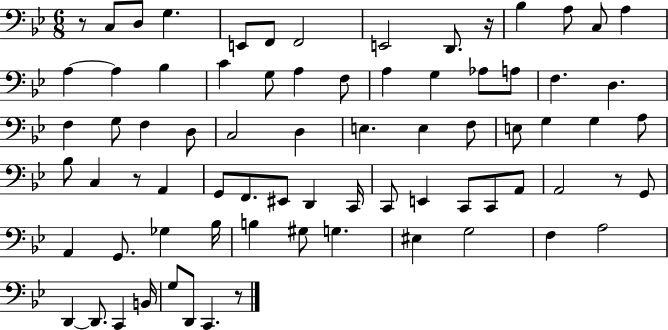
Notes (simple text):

R/e C3/e D3/e G3/q. E2/e F2/e F2/h E2/h D2/e. R/s Bb3/q A3/e C3/e A3/q A3/q A3/q Bb3/q C4/q G3/e A3/q F3/e A3/q G3/q Ab3/e A3/e F3/q. D3/q. F3/q G3/e F3/q D3/e C3/h D3/q E3/q. E3/q F3/e E3/e G3/q G3/q A3/e Bb3/e C3/q R/e A2/q G2/e F2/e. E#2/e D2/q C2/s C2/e E2/q C2/e C2/e A2/e A2/h R/e G2/e A2/q G2/e. Gb3/q Bb3/s B3/q G#3/e G3/q. E#3/q G3/h F3/q A3/h D2/q D2/e. C2/q B2/s G3/e D2/e C2/q. R/e